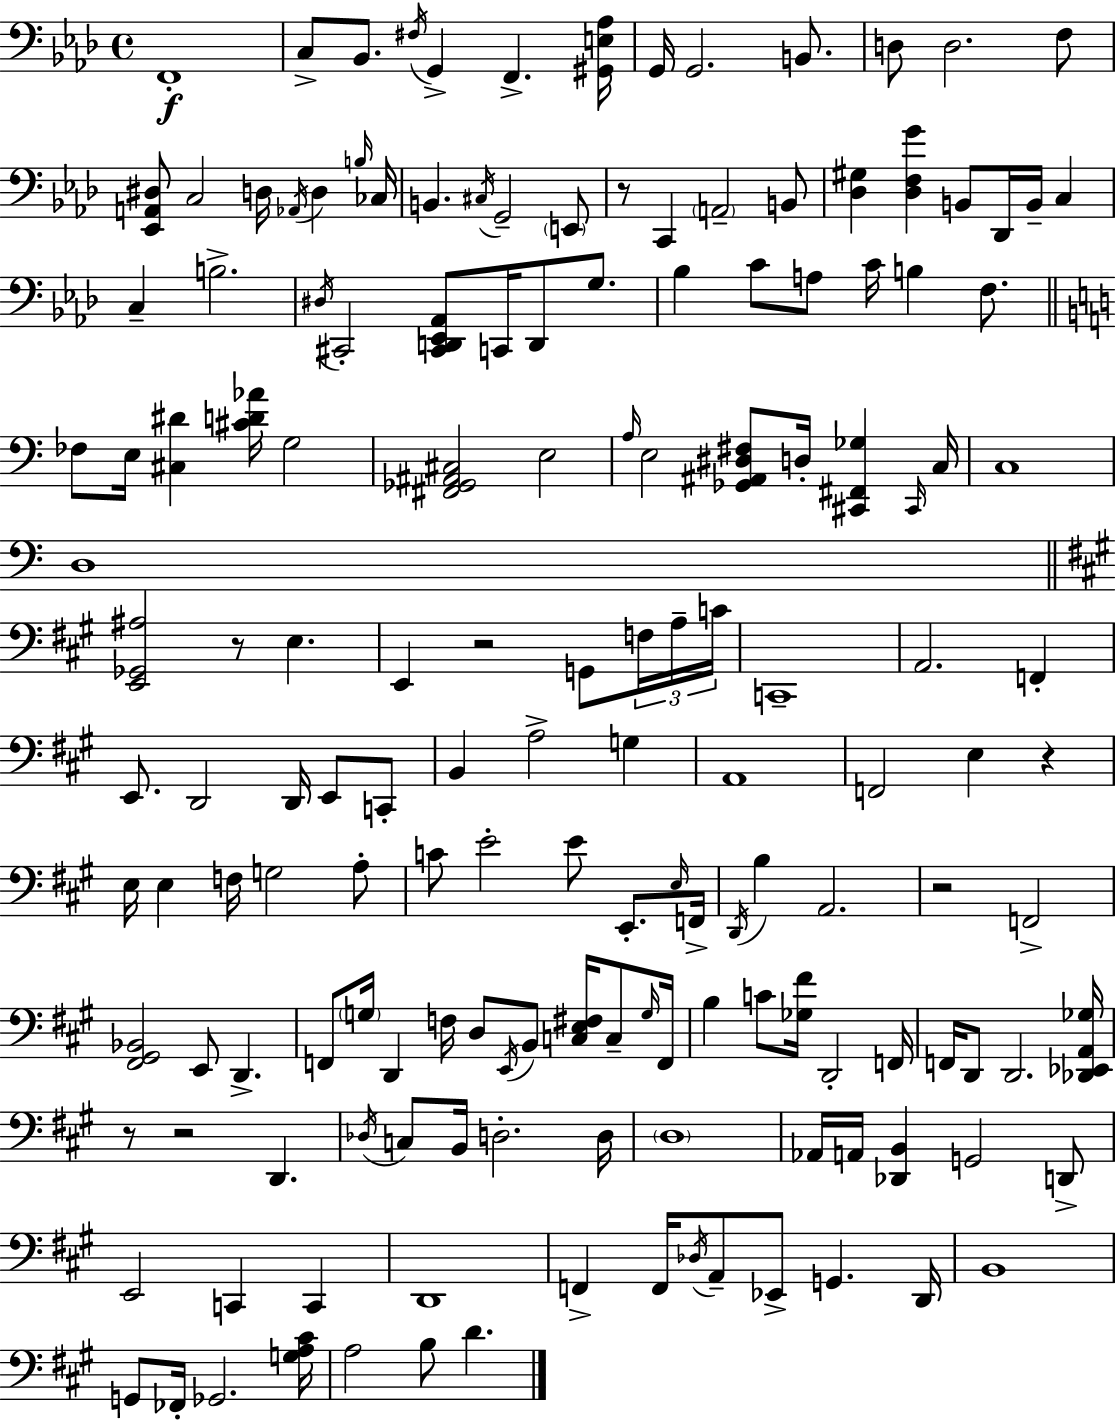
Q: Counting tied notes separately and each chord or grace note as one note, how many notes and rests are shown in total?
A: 160